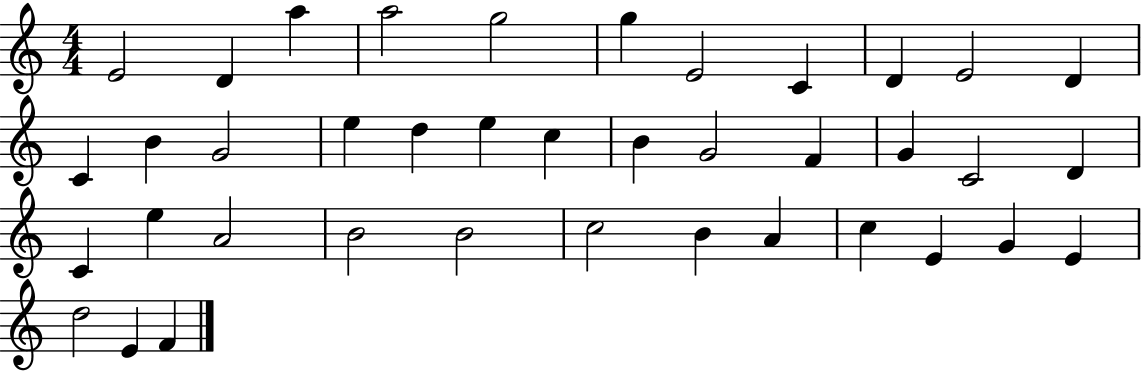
{
  \clef treble
  \numericTimeSignature
  \time 4/4
  \key c \major
  e'2 d'4 a''4 | a''2 g''2 | g''4 e'2 c'4 | d'4 e'2 d'4 | \break c'4 b'4 g'2 | e''4 d''4 e''4 c''4 | b'4 g'2 f'4 | g'4 c'2 d'4 | \break c'4 e''4 a'2 | b'2 b'2 | c''2 b'4 a'4 | c''4 e'4 g'4 e'4 | \break d''2 e'4 f'4 | \bar "|."
}